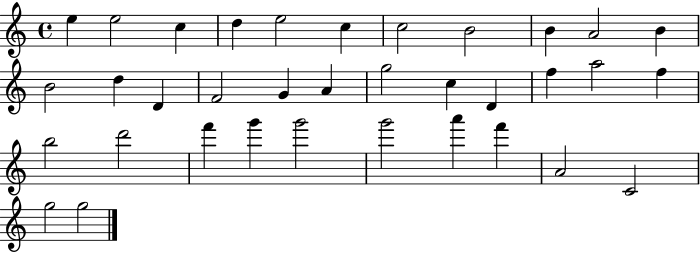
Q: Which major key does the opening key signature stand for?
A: C major